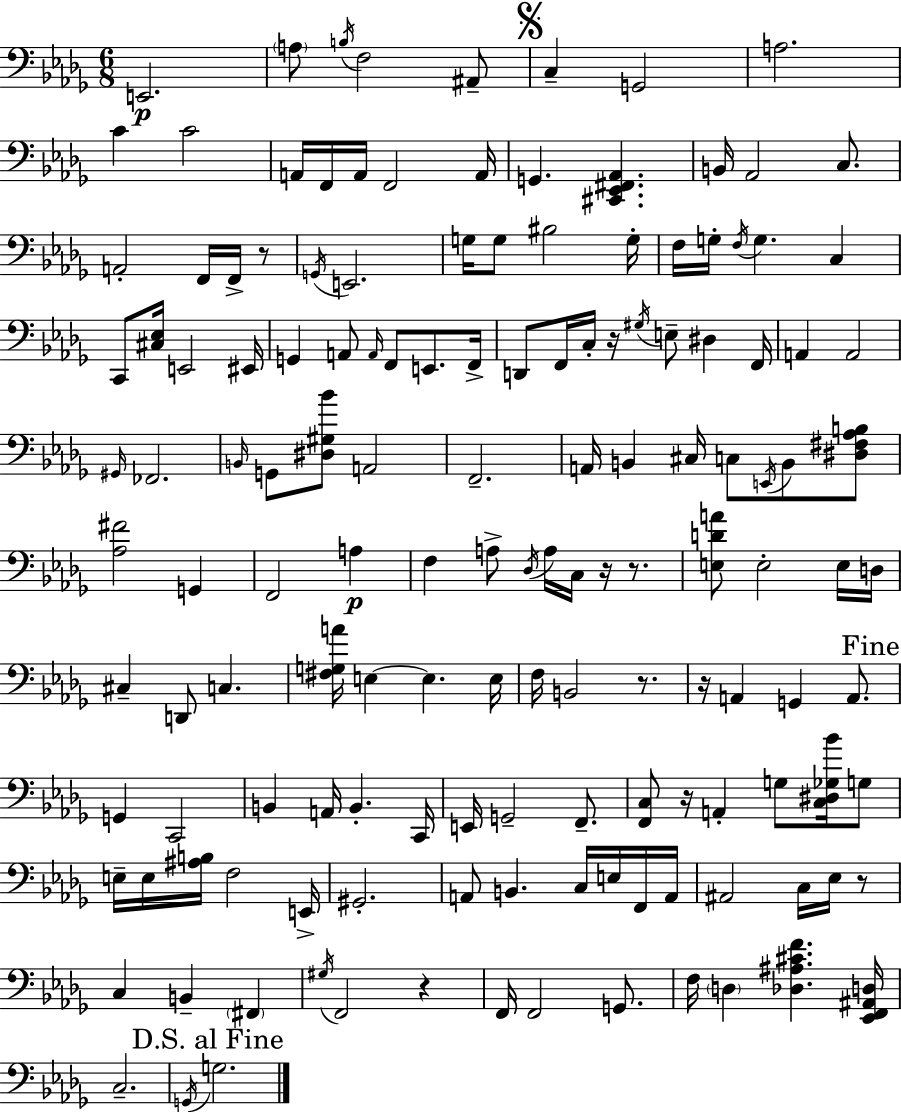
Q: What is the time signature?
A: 6/8